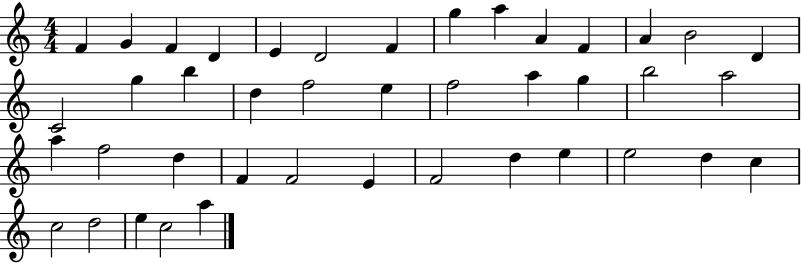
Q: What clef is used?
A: treble